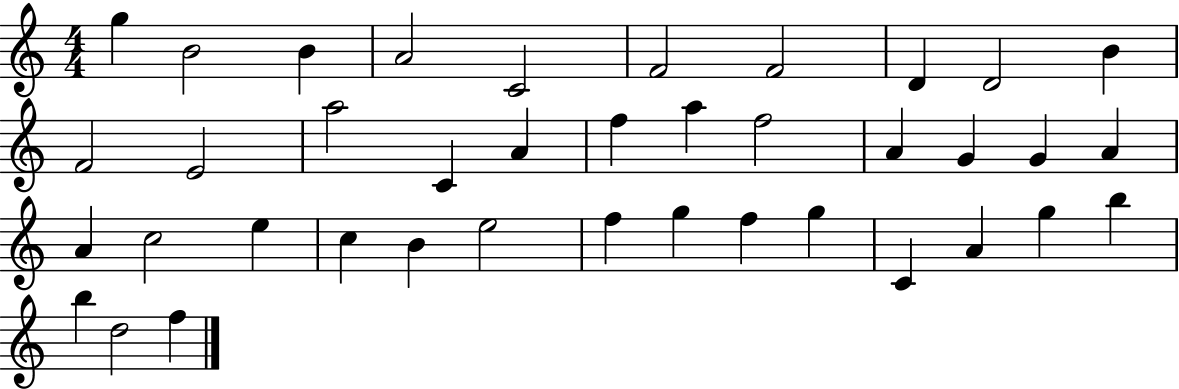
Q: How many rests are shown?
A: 0